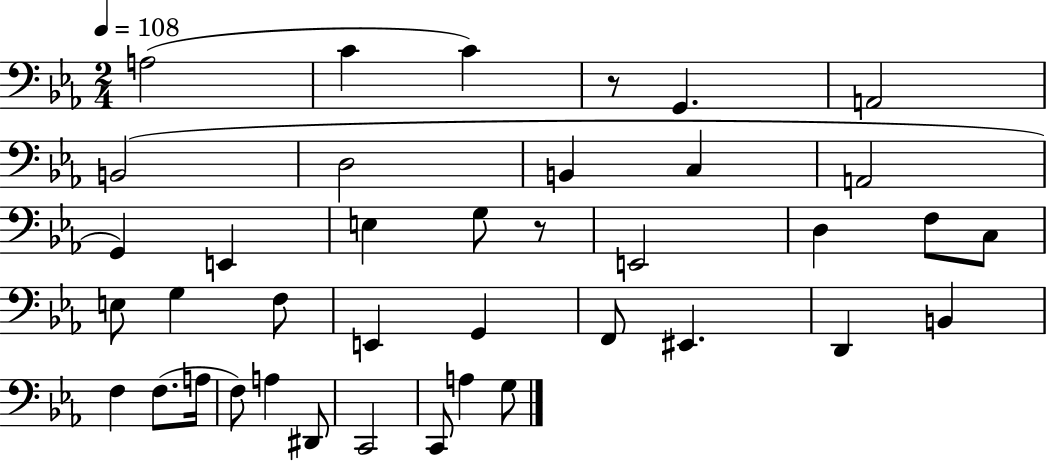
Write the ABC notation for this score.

X:1
T:
M:2/4
L:1/8
Q:1/4=108
K:Eb clef=bass
(=A,4 | C2 C2) | z G,,3 | =A,,4 |
(=B,,4 | D,4 | =B,,2 C,2 | =A,,4 |
G,,2) =E,,2 | =E,2 G, z | =E,,4 | D,2 F, C, |
=E, G,2 F, | =E,,2 G,,2 | F,, ^E,,3 | D,,2 =B,,2 |
F,2 (F,3/2 =A,/2 | F,) =A,2 ^D,, | C,,4 | C,, =A,2 G, |]